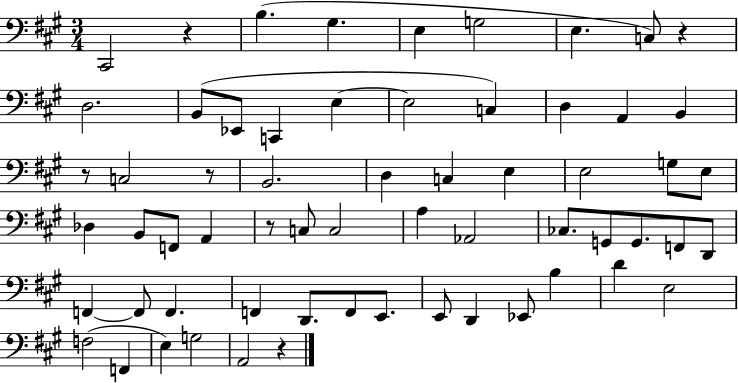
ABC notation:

X:1
T:
M:3/4
L:1/8
K:A clef=bass
C,,4 z2 | (B,3 G,3 | E,2 =G,4 | E,3 =C,) z2 |
D,6 | (B,, _E,, =C,,2 =E,2- | E,4 =C,2) | D,2 A,,2 B,,2 |
z =C,4 z | B,,6 | D,2 =C,2 E,2 | E,4 =G, E, |
_D,2 B,, =F,, A,,2 | z =C, =C,4 | A,2 _A,,4 | _C,3/2 =G,, =G,,3/2 =F,, D,, |
=F,,2- =F,, =F,,3 | =F,,2 D,,3/2 =F,, E,,3/2 | E,, D,,2 _E,, B,2 | D2 E,4 |
(=F,4 =F,,2 | E,2) =G,4 | A,,4 z2 |]